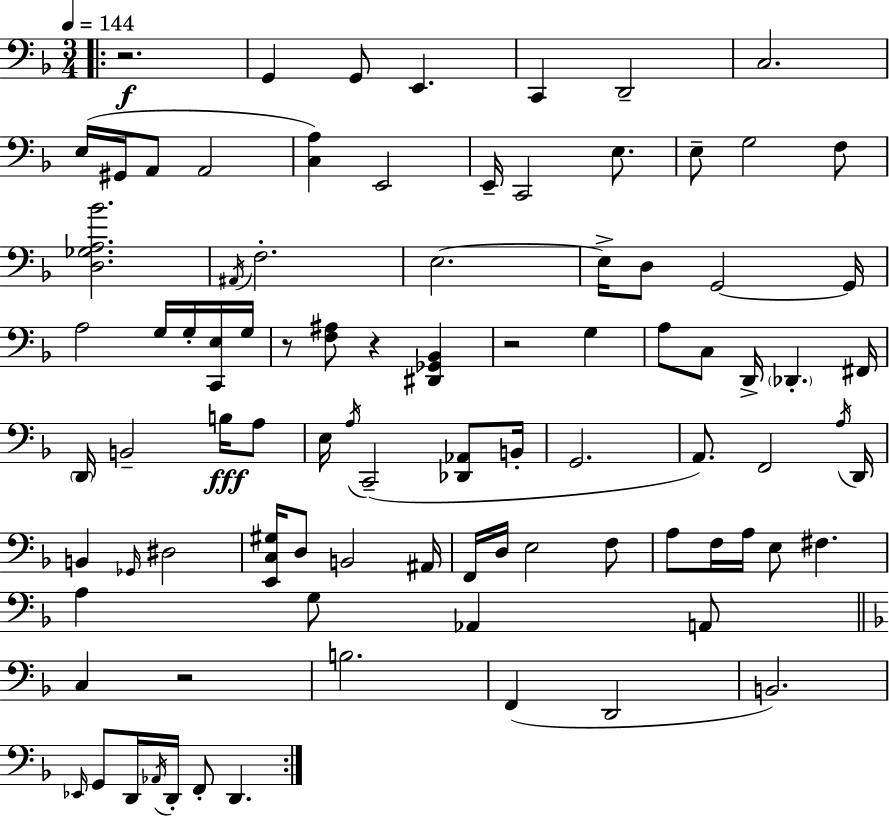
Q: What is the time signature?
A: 3/4